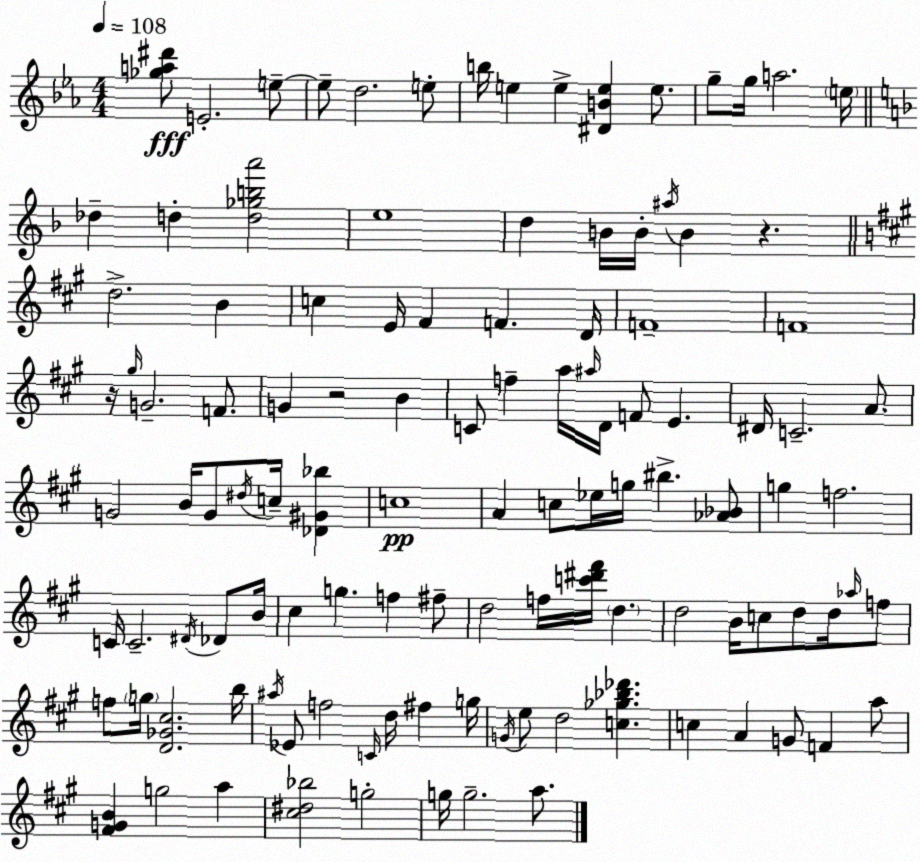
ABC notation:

X:1
T:
M:4/4
L:1/8
Q:1/4=108
K:Eb
!fff![_g=a^d'] .=E6 !tenuto!=e- | !tenuto!=e d6 .=e | =b/2 =e2 !accent!=e2 [^D=B=e]2 =e3/2 | !tenuto!g g/2 =a6 =e/2 ||
K:Dm
!tenuto!_d2 .=d2 [=d_g=ba']4 | e8 | d2 =B/2 .=B/2 {/^a/2} =B2 z3 ||
K:A
!accent!d6 B2 | =c2 E/2 F2 =F3 D/2 | !tenuto!=F8 | =F8 |
z/2 {g/2} !tenuto!=G6 =F3/2 | =G2 z4 B2 | =C !tenuto!=f2 a/2 {^a/2} D/2 =F E3 | ^D/2 !tenuto!=C6 A3/2 |
=G4 B/2 =G {/^d/2} !tenuto!=c/2 [_D^G_b]2 | !pp!=c8 | A2 =c _e/2 =g/2 !accent!^b3 [_A_B] | =g2 =f6 |
=C/2 !tenuto!=C6 {/^D/2} _D B/2 | c2 =g3 =f2 !tenuto!^f | d4 =f/2 [=c'^d'^f']/2 =d3 | d4 B/2 =c d d/2 {_a/2} =f |
=f =g/2 [D_Gc]6 b/2 | {/^a/2} _E =f4 {=C/2} d/2 ^f2 =g/2 | {/=G/2} e d4 [=c_g_b_d']3 | =c2 A2 =G =F2 a |
[F=GB]2 =g4 a2 | [c^d_b]4 .=g4 | =g/2 !tenuto!=g6 a3/2 |]